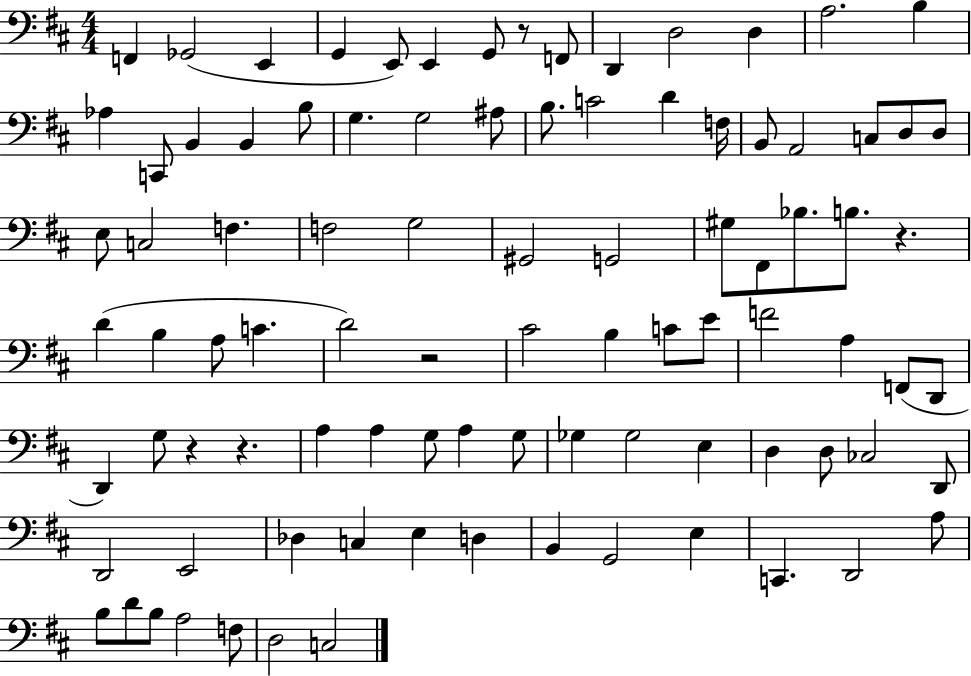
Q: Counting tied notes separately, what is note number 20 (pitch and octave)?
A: G3